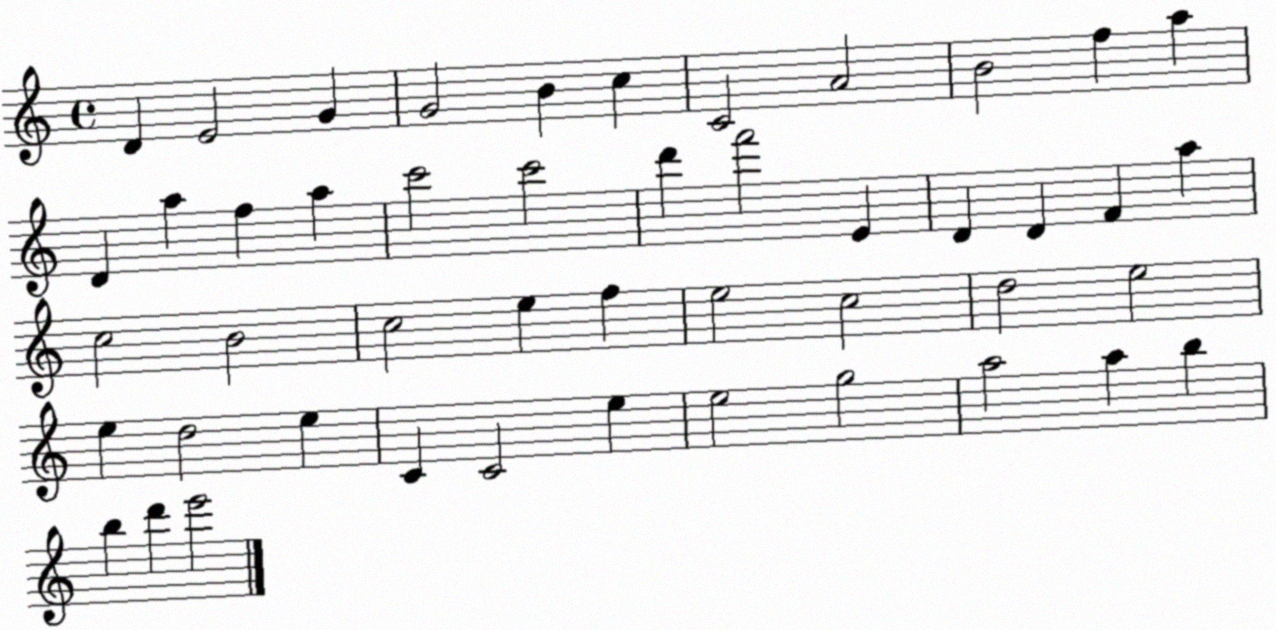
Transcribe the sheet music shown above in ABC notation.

X:1
T:
M:C
L:1/8
K:C
D2 E4 G2 | G4 B2 c2 | C4 A4 | B4 f2 a2 |
D2 a2 f2 a2 | c'4 c'4 | d'2 f'4 E2 | D2 D2 F2 a2 |
c4 B4 | c4 e2 f2 | e4 c4 | d4 e4 |
e2 d4 e2 | C2 C4 e2 | e4 g4 | a4 a2 b2 |
b2 d'2 e'4 |]